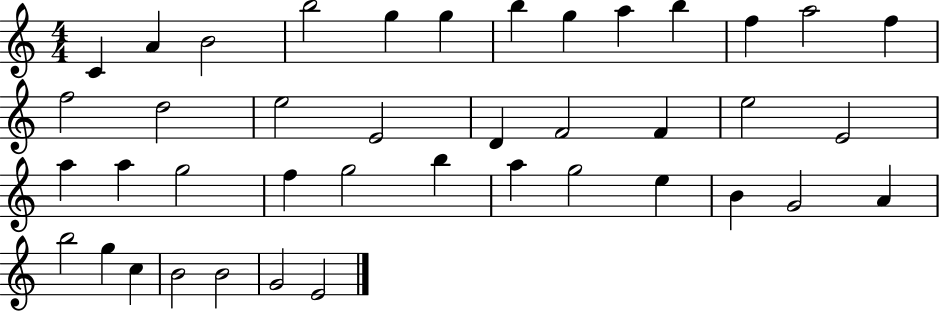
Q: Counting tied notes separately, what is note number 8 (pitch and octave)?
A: G5